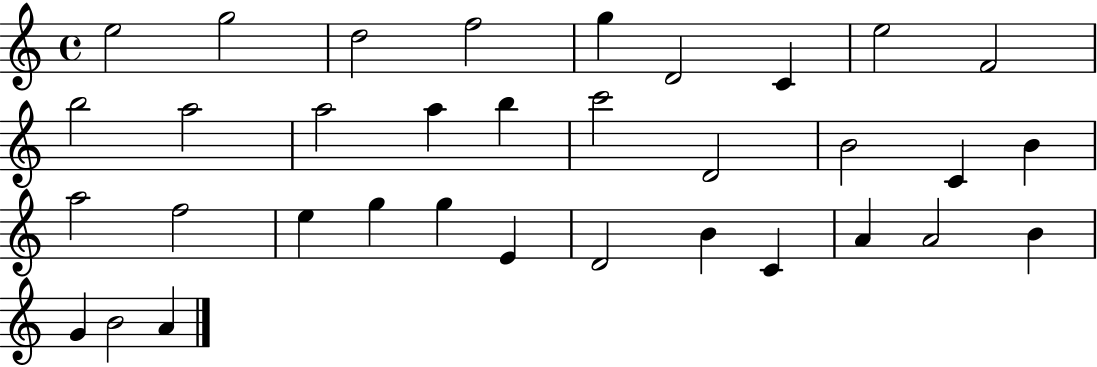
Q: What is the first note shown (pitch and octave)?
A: E5